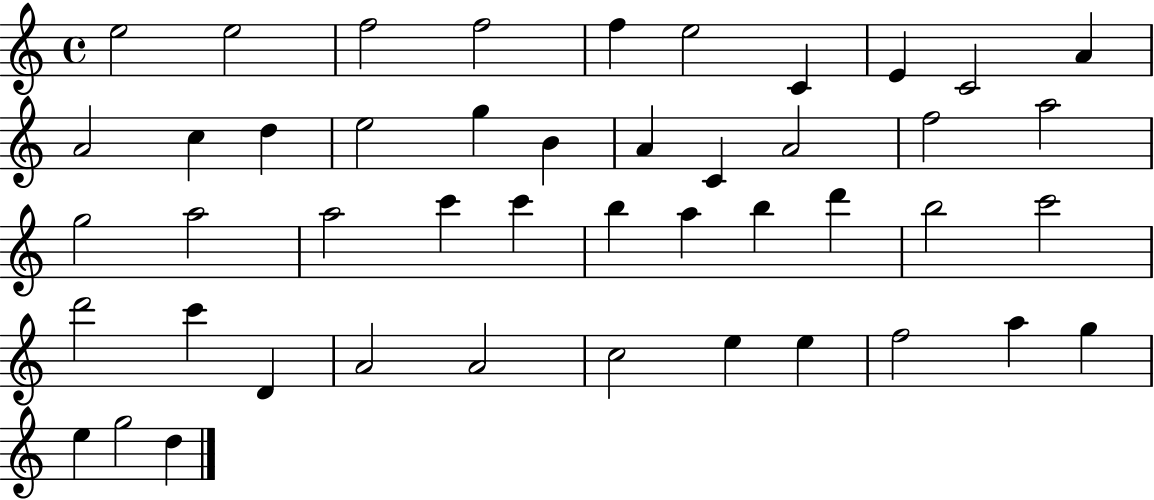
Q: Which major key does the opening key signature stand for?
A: C major